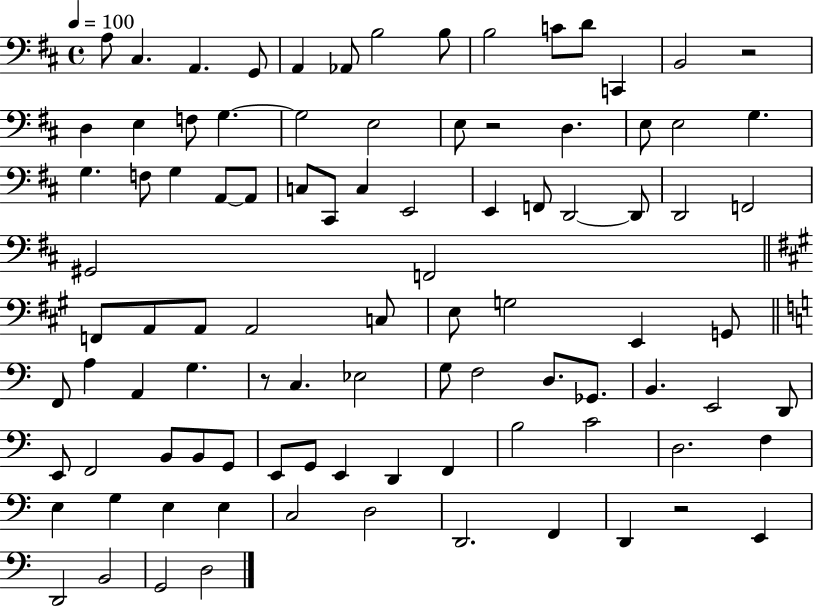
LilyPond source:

{
  \clef bass
  \time 4/4
  \defaultTimeSignature
  \key d \major
  \tempo 4 = 100
  a8 cis4. a,4. g,8 | a,4 aes,8 b2 b8 | b2 c'8 d'8 c,4 | b,2 r2 | \break d4 e4 f8 g4.~ | g2 e2 | e8 r2 d4. | e8 e2 g4. | \break g4. f8 g4 a,8~ a,8 | c8 cis,8 c4 e,2 | e,4 f,8 d,2~ d,8 | d,2 f,2 | \break gis,2 f,2 | \bar "||" \break \key a \major f,8 a,8 a,8 a,2 c8 | e8 g2 e,4 g,8 | \bar "||" \break \key c \major f,8 a4 a,4 g4. | r8 c4. ees2 | g8 f2 d8. ges,8. | b,4. e,2 d,8 | \break e,8 f,2 b,8 b,8 g,8 | e,8 g,8 e,4 d,4 f,4 | b2 c'2 | d2. f4 | \break e4 g4 e4 e4 | c2 d2 | d,2. f,4 | d,4 r2 e,4 | \break d,2 b,2 | g,2 d2 | \bar "|."
}